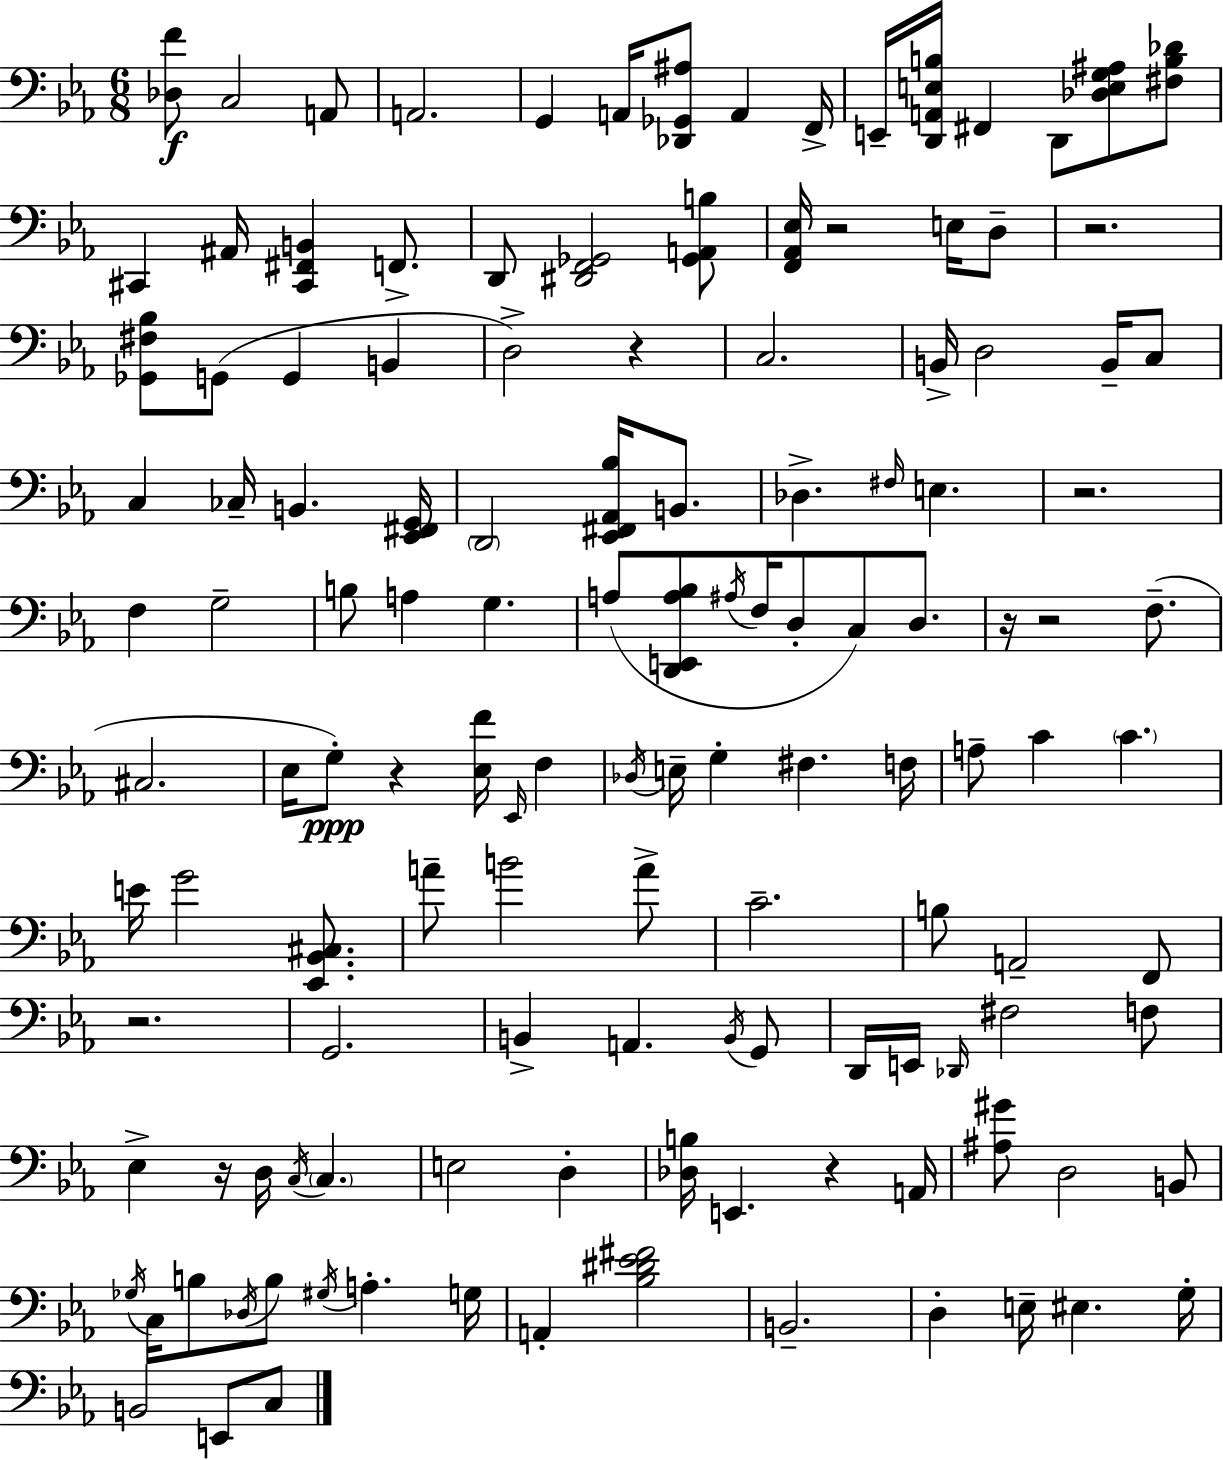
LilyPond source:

{
  \clef bass
  \numericTimeSignature
  \time 6/8
  \key ees \major
  <des f'>8\f c2 a,8 | a,2. | g,4 a,16 <des, ges, ais>8 a,4 f,16-> | e,16-- <d, a, e b>16 fis,4 d,8 <des e g ais>8 <fis b des'>8 | \break cis,4 ais,16 <cis, fis, b,>4 f,8.-> | d,8 <dis, f, ges,>2 <ges, a, b>8 | <f, aes, ees>16 r2 e16 d8-- | r2. | \break <ges, fis bes>8 g,8( g,4 b,4 | d2->) r4 | c2. | b,16-> d2 b,16-- c8 | \break c4 ces16-- b,4. <ees, fis, g,>16 | \parenthesize d,2 <ees, fis, aes, bes>16 b,8. | des4.-> \grace { fis16 } e4. | r2. | \break f4 g2-- | b8 a4 g4. | a8( <d, e, a bes>8 \acciaccatura { ais16 } f16 d8-. c8) d8. | r16 r2 f8.--( | \break cis2. | ees16 g8-.\ppp) r4 <ees f'>16 \grace { ees,16 } f4 | \acciaccatura { des16 } e16-- g4-. fis4. f16 | a8-- c'4 \parenthesize c'4. | \break e'16 g'2 <ees, bes, cis>8. | a'8-- b'2 a'8-> | c'2.-- | b8 a,2-- f,8 | \break r2. | g,2. | b,4-> a,4. \acciaccatura { b,16 } g,8 | d,16 e,16 \grace { des,16 } fis2 f8 | \break ees4-> r16 d16 \acciaccatura { c16 } \parenthesize c4. | e2 d4-. | <des b>16 e,4. r4 a,16 | <ais gis'>8 d2 b,8 | \break \acciaccatura { ges16 } c16 b8 \acciaccatura { des16 } b8 \acciaccatura { gis16 } a4.-. g16 | a,4-. <bes dis' ees' fis'>2 | b,2.-- | d4-. e16-- eis4. g16-. | \break b,2 e,8 c8 | \bar "|."
}